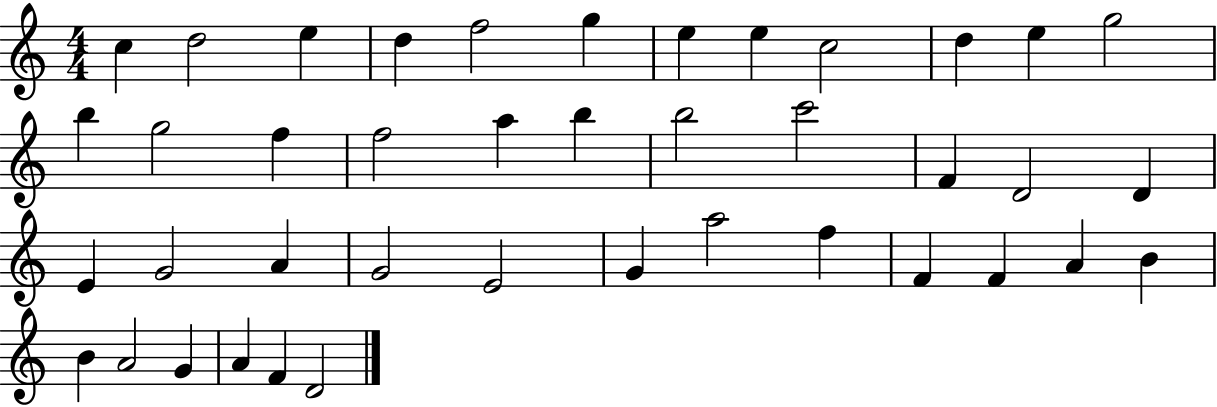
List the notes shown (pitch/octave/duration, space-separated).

C5/q D5/h E5/q D5/q F5/h G5/q E5/q E5/q C5/h D5/q E5/q G5/h B5/q G5/h F5/q F5/h A5/q B5/q B5/h C6/h F4/q D4/h D4/q E4/q G4/h A4/q G4/h E4/h G4/q A5/h F5/q F4/q F4/q A4/q B4/q B4/q A4/h G4/q A4/q F4/q D4/h